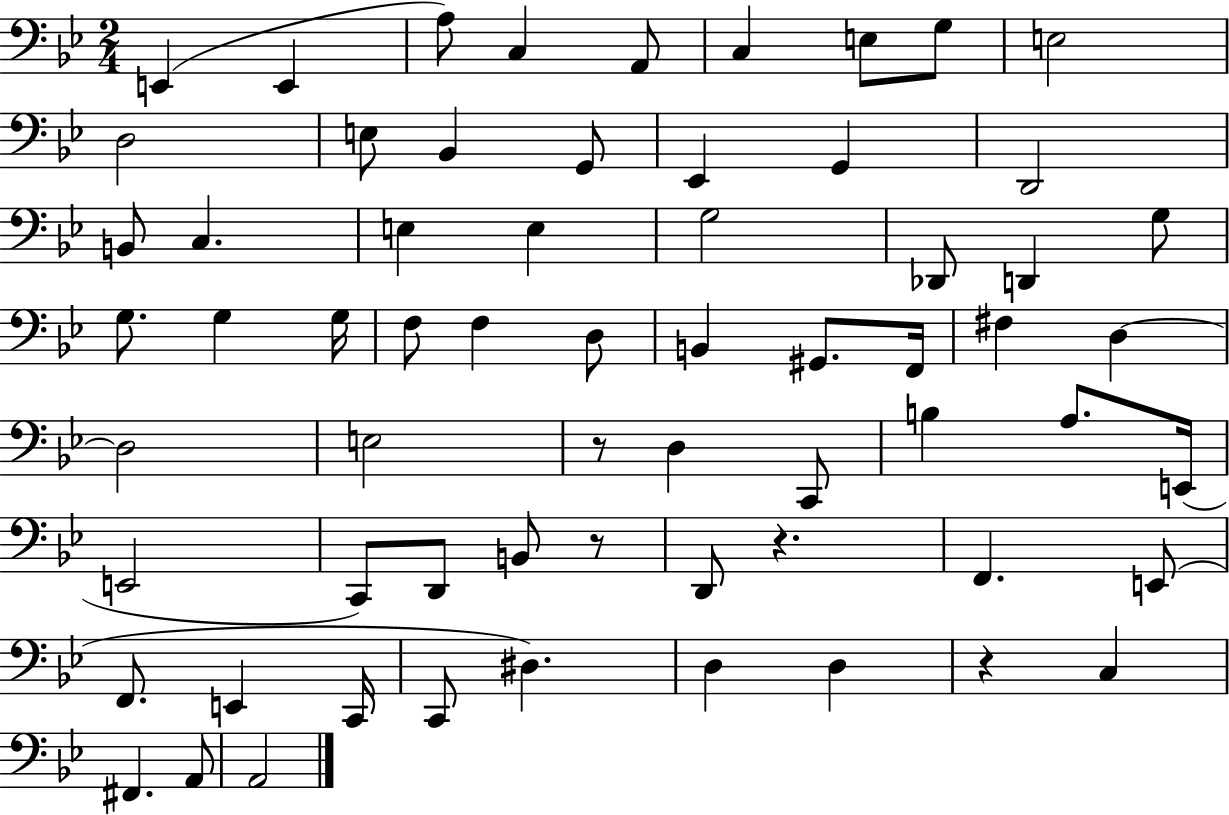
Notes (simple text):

E2/q E2/q A3/e C3/q A2/e C3/q E3/e G3/e E3/h D3/h E3/e Bb2/q G2/e Eb2/q G2/q D2/h B2/e C3/q. E3/q E3/q G3/h Db2/e D2/q G3/e G3/e. G3/q G3/s F3/e F3/q D3/e B2/q G#2/e. F2/s F#3/q D3/q D3/h E3/h R/e D3/q C2/e B3/q A3/e. E2/s E2/h C2/e D2/e B2/e R/e D2/e R/q. F2/q. E2/e F2/e. E2/q C2/s C2/e D#3/q. D3/q D3/q R/q C3/q F#2/q. A2/e A2/h